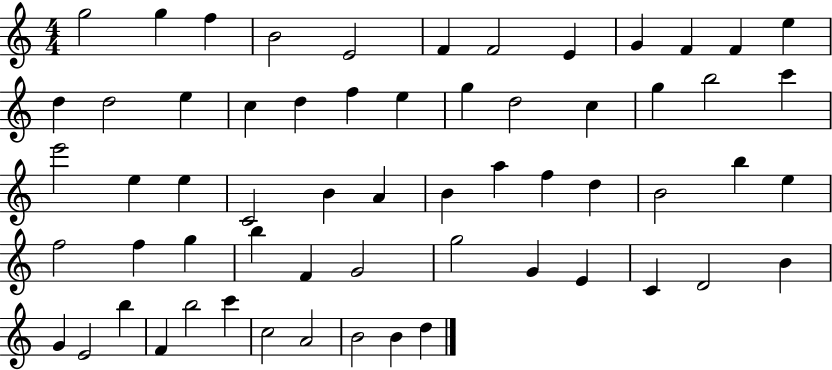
{
  \clef treble
  \numericTimeSignature
  \time 4/4
  \key c \major
  g''2 g''4 f''4 | b'2 e'2 | f'4 f'2 e'4 | g'4 f'4 f'4 e''4 | \break d''4 d''2 e''4 | c''4 d''4 f''4 e''4 | g''4 d''2 c''4 | g''4 b''2 c'''4 | \break e'''2 e''4 e''4 | c'2 b'4 a'4 | b'4 a''4 f''4 d''4 | b'2 b''4 e''4 | \break f''2 f''4 g''4 | b''4 f'4 g'2 | g''2 g'4 e'4 | c'4 d'2 b'4 | \break g'4 e'2 b''4 | f'4 b''2 c'''4 | c''2 a'2 | b'2 b'4 d''4 | \break \bar "|."
}